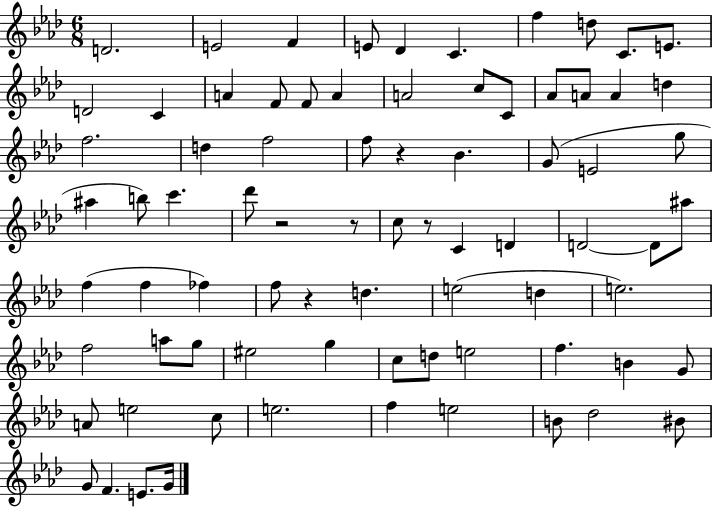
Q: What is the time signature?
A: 6/8